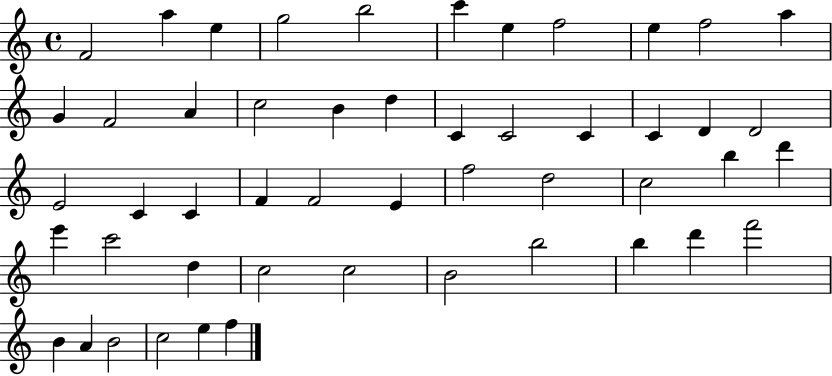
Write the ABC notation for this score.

X:1
T:
M:C
L:1/8
K:C
F4 a2 e2 | g4 b4 | c'2 e2 f4 | e2 f4 a2 |
G2 F4 A2 | c4 B2 d2 | C2 C4 C2 | C2 D2 D4 |
E4 C2 C2 | F2 F4 E2 | f4 d4 | c4 b2 d'2 |
e'2 c'4 d2 | c4 c4 | B4 b4 | b2 d'2 f'4 |
B2 A2 B4 | c4 e2 f2 |]